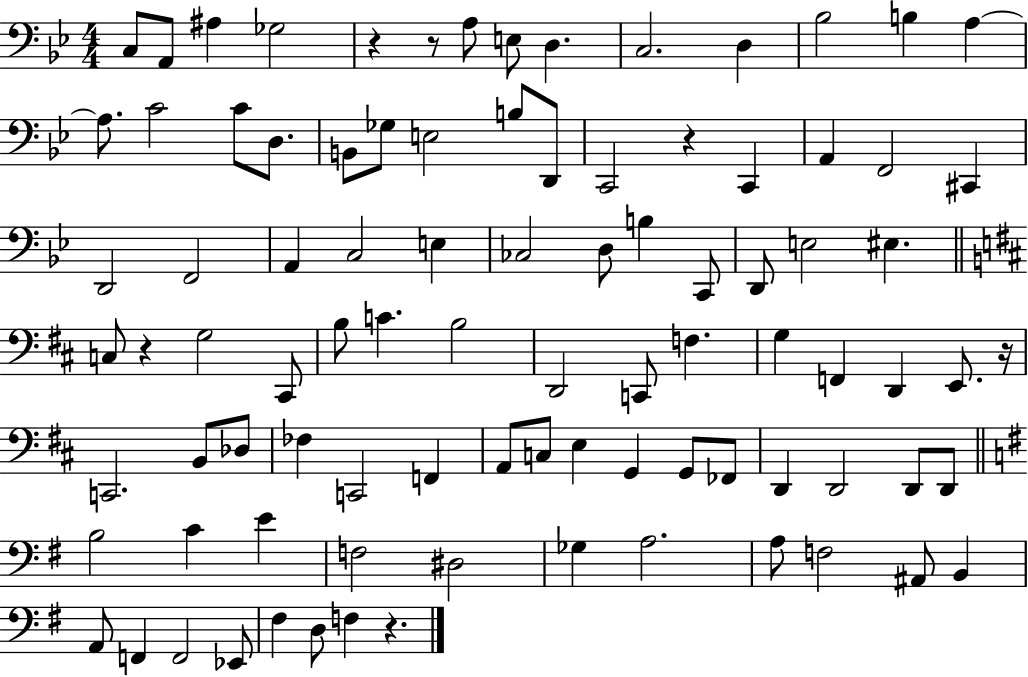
C3/e A2/e A#3/q Gb3/h R/q R/e A3/e E3/e D3/q. C3/h. D3/q Bb3/h B3/q A3/q A3/e. C4/h C4/e D3/e. B2/e Gb3/e E3/h B3/e D2/e C2/h R/q C2/q A2/q F2/h C#2/q D2/h F2/h A2/q C3/h E3/q Cb3/h D3/e B3/q C2/e D2/e E3/h E#3/q. C3/e R/q G3/h C#2/e B3/e C4/q. B3/h D2/h C2/e F3/q. G3/q F2/q D2/q E2/e. R/s C2/h. B2/e Db3/e Fb3/q C2/h F2/q A2/e C3/e E3/q G2/q G2/e Fb2/e D2/q D2/h D2/e D2/e B3/h C4/q E4/q F3/h D#3/h Gb3/q A3/h. A3/e F3/h A#2/e B2/q A2/e F2/q F2/h Eb2/e F#3/q D3/e F3/q R/q.